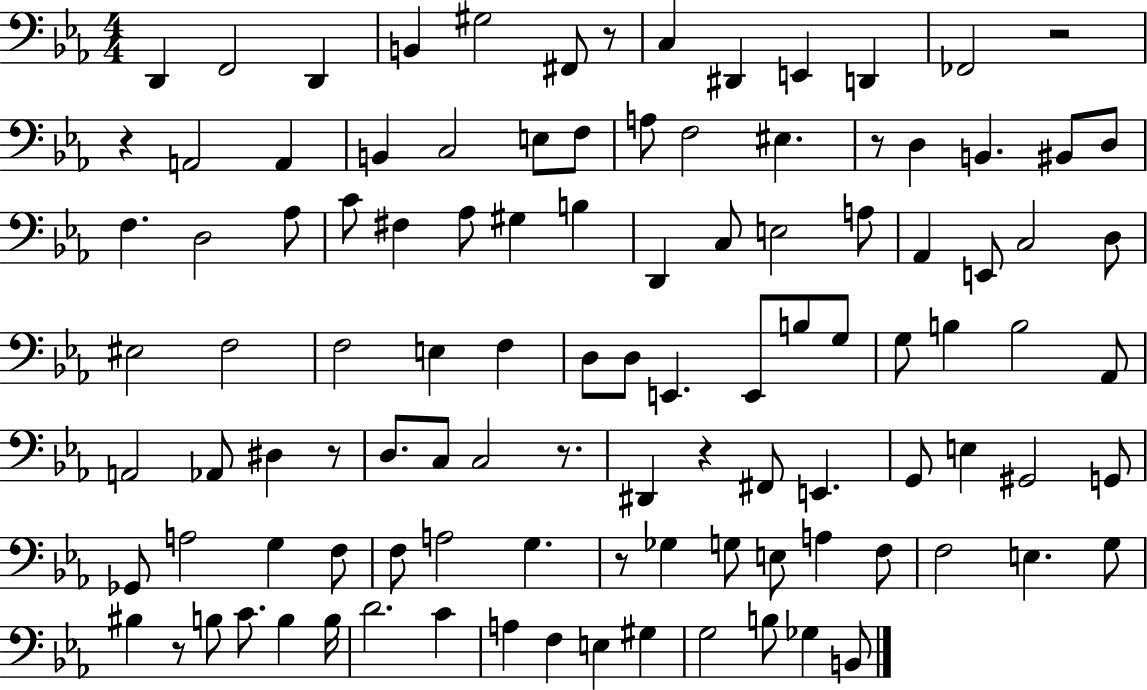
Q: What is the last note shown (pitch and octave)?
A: B2